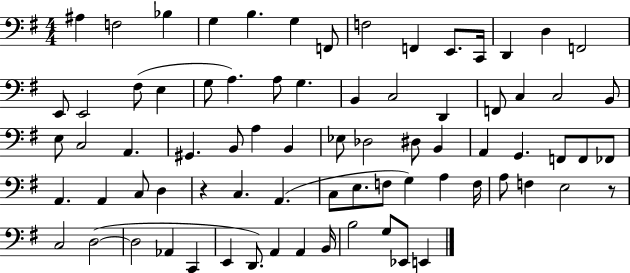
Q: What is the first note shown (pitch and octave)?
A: A#3